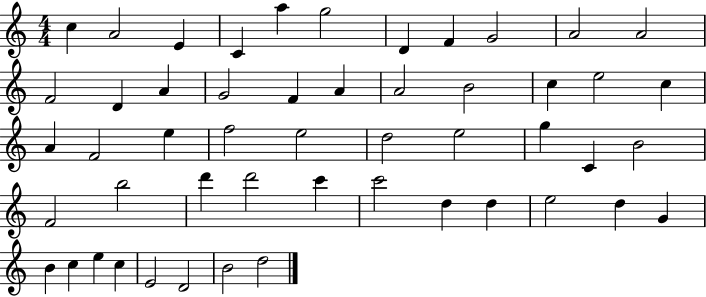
{
  \clef treble
  \numericTimeSignature
  \time 4/4
  \key c \major
  c''4 a'2 e'4 | c'4 a''4 g''2 | d'4 f'4 g'2 | a'2 a'2 | \break f'2 d'4 a'4 | g'2 f'4 a'4 | a'2 b'2 | c''4 e''2 c''4 | \break a'4 f'2 e''4 | f''2 e''2 | d''2 e''2 | g''4 c'4 b'2 | \break f'2 b''2 | d'''4 d'''2 c'''4 | c'''2 d''4 d''4 | e''2 d''4 g'4 | \break b'4 c''4 e''4 c''4 | e'2 d'2 | b'2 d''2 | \bar "|."
}